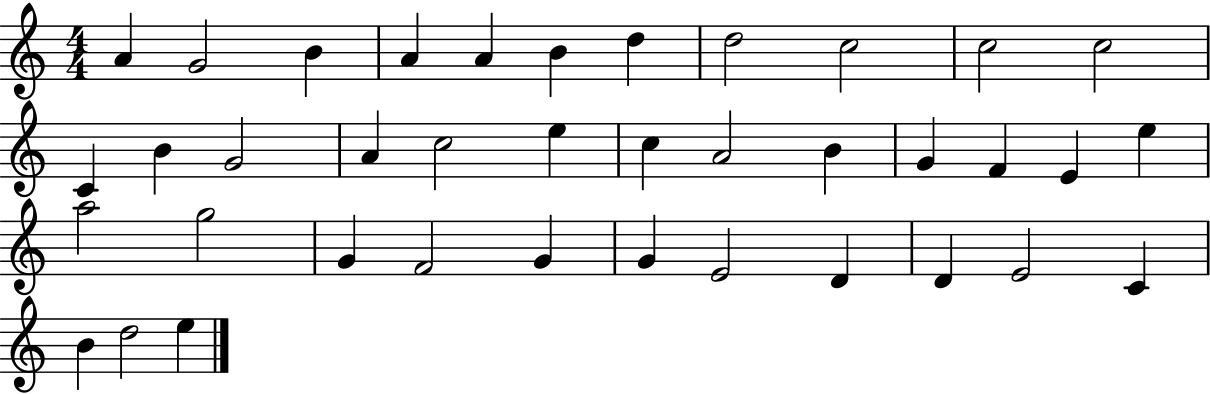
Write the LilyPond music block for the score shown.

{
  \clef treble
  \numericTimeSignature
  \time 4/4
  \key c \major
  a'4 g'2 b'4 | a'4 a'4 b'4 d''4 | d''2 c''2 | c''2 c''2 | \break c'4 b'4 g'2 | a'4 c''2 e''4 | c''4 a'2 b'4 | g'4 f'4 e'4 e''4 | \break a''2 g''2 | g'4 f'2 g'4 | g'4 e'2 d'4 | d'4 e'2 c'4 | \break b'4 d''2 e''4 | \bar "|."
}